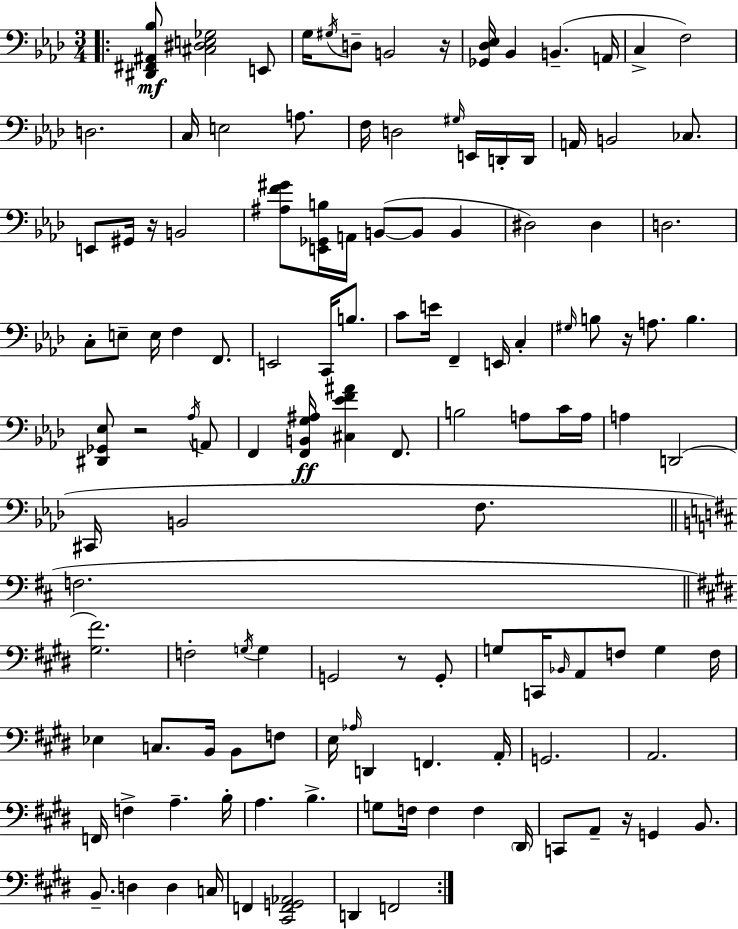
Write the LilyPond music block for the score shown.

{
  \clef bass
  \numericTimeSignature
  \time 3/4
  \key aes \major
  \repeat volta 2 { \bar ".|:" <dis, fis, ais, bes>8\mf <cis dis e ges>2 e,8 | g16 \acciaccatura { gis16 } d8-- b,2 r16 | <ges, des ees>16 bes,4 b,4.--( a,16 | c4-> f2) | \break d2. | c16 e2 a8. | f16 d2 \grace { gis16 } e,16 d,16-. d,16 | a,16 b,2 ces8. | \break e,8 gis,16 r16 b,2 | <ais f' gis'>8 <e, ges, b>16 a,16 b,8~( b,8 b,4 | dis2) dis4 | d2. | \break c8-. e8-- e16 f4 f,8. | e,2 c,16 b8. | c'8 e'16 f,4-- e,16 c4-. | \grace { gis16 } b8 r16 a8. b4. | \break <dis, ges, ees>8 r2 \acciaccatura { aes16 } a,8 | f,4 <f, b, g ais>16\ff <cis ees' f' ais'>4 f,8. | b2 a8 c'16 a16 | a4 d,2( | \break cis,16 b,2 f8. | \bar "||" \break \key b \minor f2. | \bar "||" \break \key e \major <gis fis'>2.) | f2-. \acciaccatura { g16 } g4 | g,2 r8 g,8-. | g8 c,16 \grace { bes,16 } a,8 f8 g4 f16 | \break ees4 c8. b,16 b,8 f8 | e16 \grace { aes16 } d,4 f,4. a,16-. | g,2. | a,2. | \break f,16 f4-> a4.-- b16-. | a4. b4.-> | g8 f16 f4 f4 \parenthesize dis,16 | c,8 a,8-- r16 g,4 b,8. | \break b,8.-- d4 d4 c16 | f,4 <cis, f, g, aes,>2 | d,4 f,2 | }
}